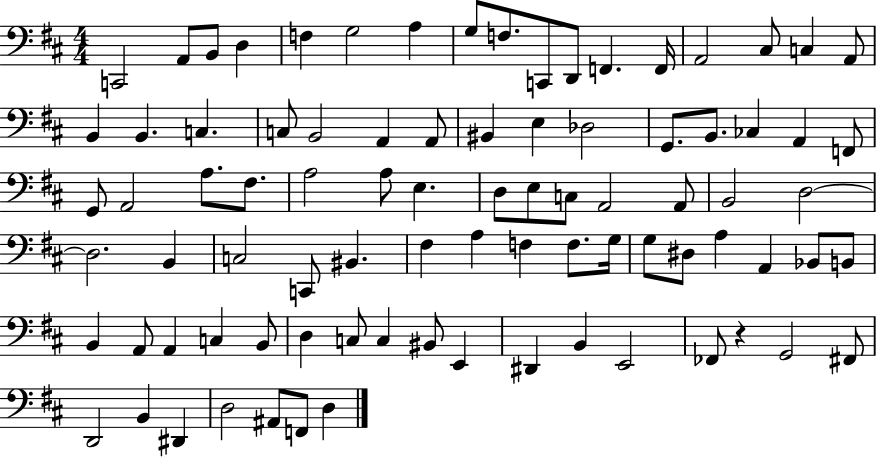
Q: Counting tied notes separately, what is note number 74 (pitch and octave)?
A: B2